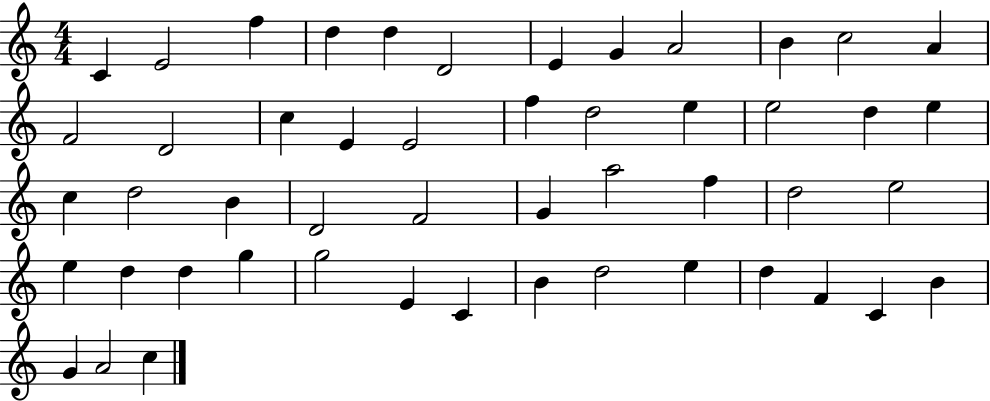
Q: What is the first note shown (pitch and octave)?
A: C4